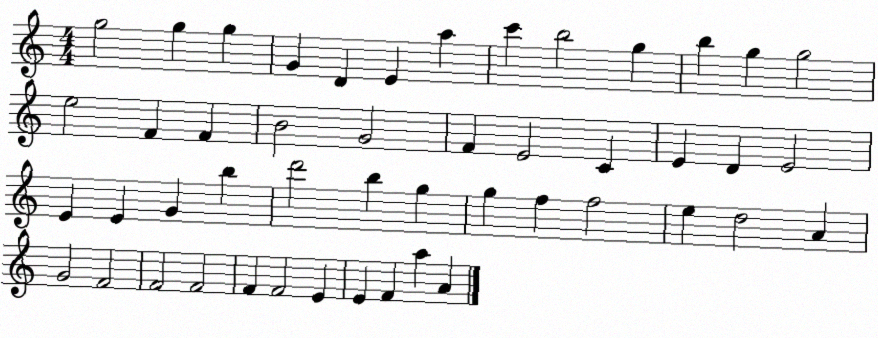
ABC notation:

X:1
T:
M:4/4
L:1/8
K:C
g4 g2 g2 | G2 D2 E2 a2 | c'2 b4 g2 | b2 g2 g4 |
e4 F2 F2 | B4 G4 | F2 E4 C2 | E2 D2 E4 |
E2 E2 G2 b2 | d'4 b2 g2 | g2 f2 f4 | e2 d4 A2 |
G4 F4 | F4 F4 | F2 F4 E2 | E2 F2 a2 A2 |]